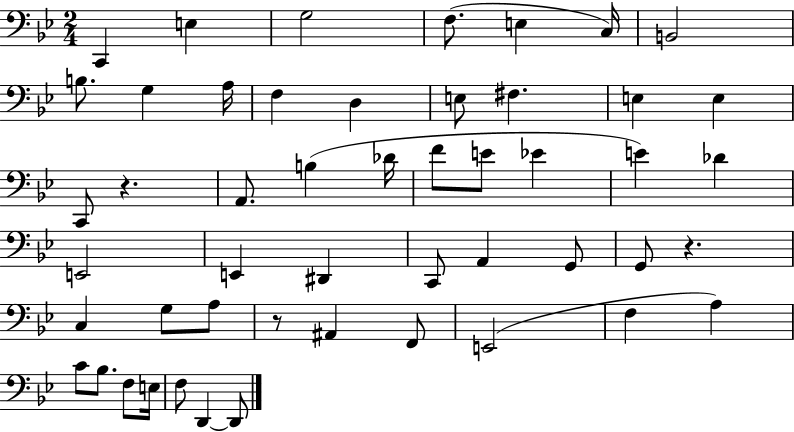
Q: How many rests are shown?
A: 3